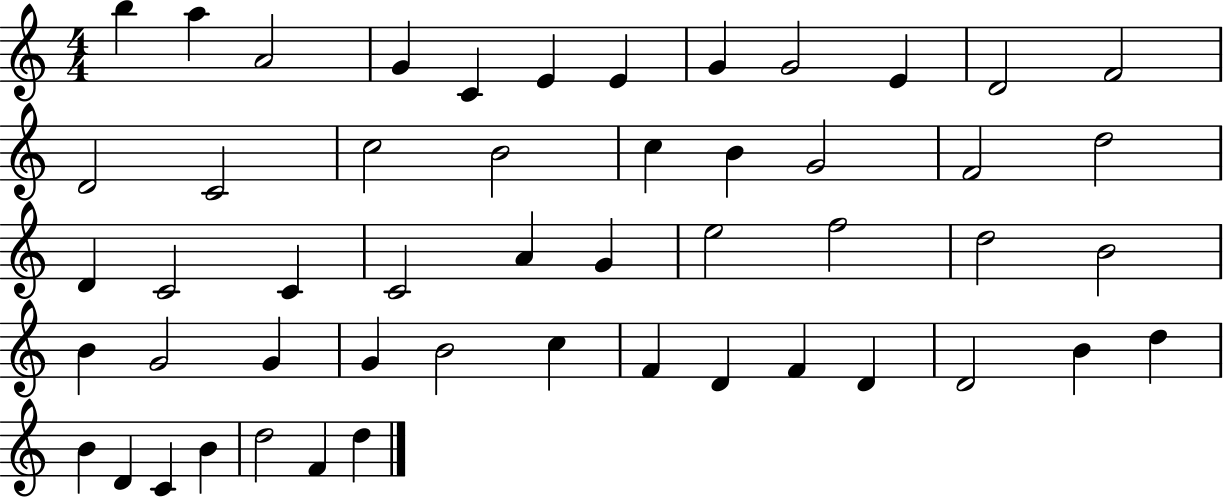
{
  \clef treble
  \numericTimeSignature
  \time 4/4
  \key c \major
  b''4 a''4 a'2 | g'4 c'4 e'4 e'4 | g'4 g'2 e'4 | d'2 f'2 | \break d'2 c'2 | c''2 b'2 | c''4 b'4 g'2 | f'2 d''2 | \break d'4 c'2 c'4 | c'2 a'4 g'4 | e''2 f''2 | d''2 b'2 | \break b'4 g'2 g'4 | g'4 b'2 c''4 | f'4 d'4 f'4 d'4 | d'2 b'4 d''4 | \break b'4 d'4 c'4 b'4 | d''2 f'4 d''4 | \bar "|."
}